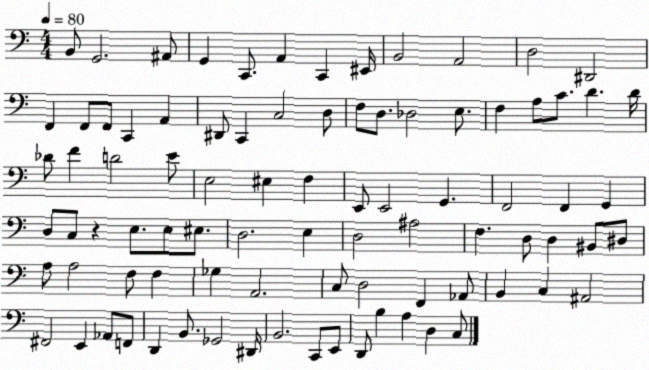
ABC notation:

X:1
T:
M:4/4
L:1/8
Q:1/4=80
K:C clef=bass
B,, G,,6 ^A,, | G,,2 C,,3/2 A,,2 C,,2 ^E,,/2 | B,,4 A,,4 | D,4 ^D,,4 |
F,,2 F,, F,, C,,2 A,,2 | ^D,, C,,2 C,4 =D, | F, D,3/2 _D,4 E,3/2 | F,2 A, C3/2 D3 D/2 |
_D F2 =D4 E | E,4 ^E,2 F,2 | E,, E,,4 G,,3 | F,,4 F,,2 G,,2 |
D, C, z2 E,3/2 E, ^E,3/2 | D,6 E,2 | D,4 ^A,4 | F,3 D, D,2 ^B,, ^D, |
A, A,4 F, F,2 | _G,2 A,,6 | C, D,4 F,,2 _A,, | B,,2 C,2 ^A,,4 |
^F,,4 E,,2 _A,, =F,, | D,,2 B,,3/2 _G,,4 ^D,,/2 | B,,6 C,, E,, | D,, B,2 A,2 D,2 C, |]